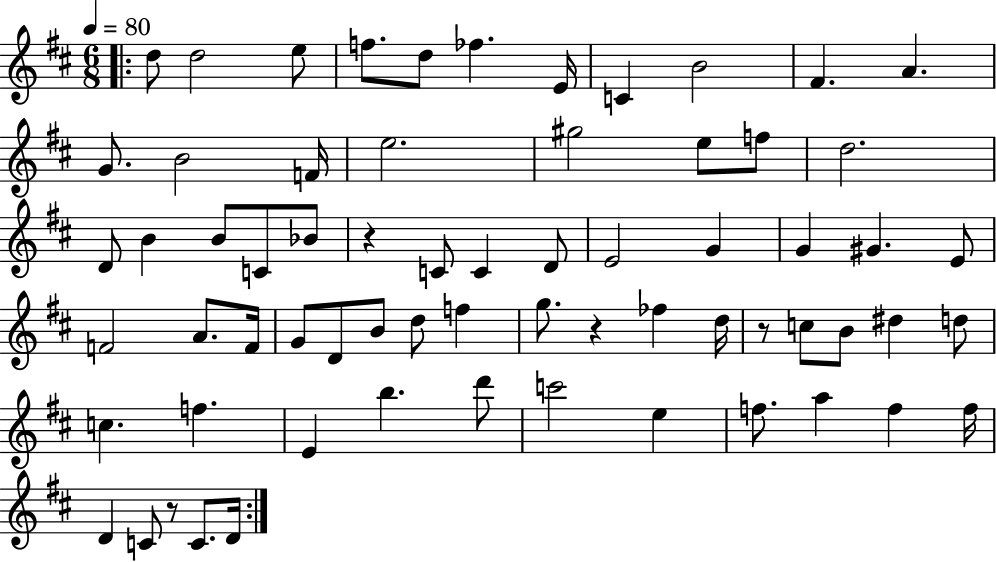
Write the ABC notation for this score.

X:1
T:
M:6/8
L:1/8
Q:1/4=80
K:D
|: d d4 e | =f3/2 d _f3 E/2 | =C2 B4 | F3 A3 |
G3/2 B4 =F/2 | e6 | ^g4 e =f | d6 |
D B2 B =C _B | z2 =C =C2 D | E4 G2 | G2 ^G3 E |
=F4 A3/2 =F/2 | G D B d =f2 | g3/2 z2 _f2 d/2 | z =c B ^d2 =d |
=c3 =f3 | E2 b3 d' | =c'4 e2 | =f3/2 a2 =f2 =f/2 |
D2 =C z =C3/2 D/2 :|